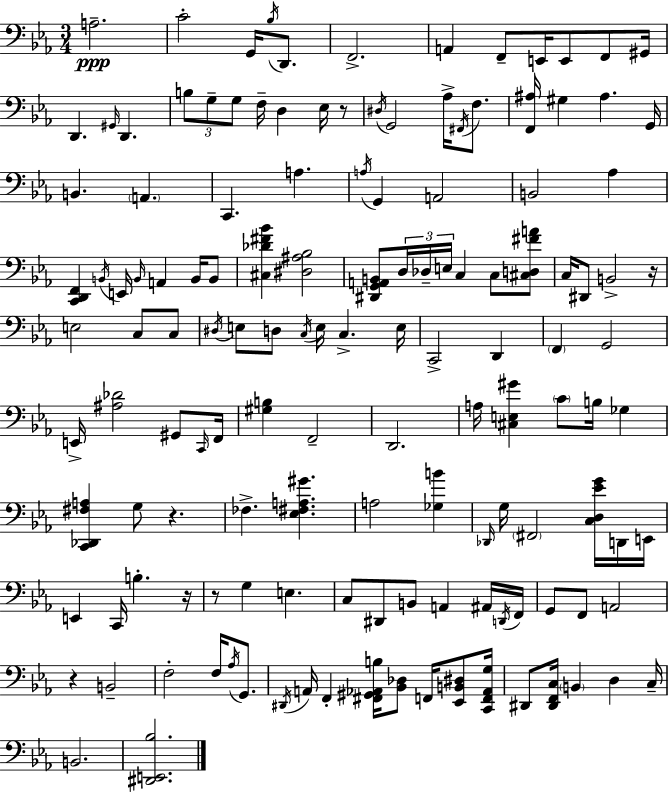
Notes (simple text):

A3/h. C4/h G2/s {Bb3/s} D2/e. F2/h. A2/q F2/e E2/s E2/e F2/e G#2/s D2/q. {G#2/s} D2/q. 3(B3/e G3/e G3/e) F3/s D3/q Eb3/s R/e {D#3/s} G2/h Ab3/s {F#2/s} F3/e. [F2,A#3]/s G#3/q A#3/q. G2/s B2/q. A2/q. C2/q. A3/q. {A3/s} G2/q A2/h B2/h Ab3/q [C2,D2,F2]/q {B2/s} E2/s {B2/s} A2/q B2/s B2/e [C#3,Db4,F#4,Bb4]/q [D#3,A#3,Bb3]/h [D#2,G2,A2,B2]/e 3(D3/s Db3/s E3/s) C3/q C3/e [C#3,D3,F#4,A4]/e C3/s D#2/e B2/h R/s E3/h C3/e C3/e {D#3/s} E3/e D3/e {C3/s} E3/s C3/q. E3/s C2/h D2/q F2/q G2/h E2/s [A#3,Db4]/h G#2/e {C2/s} F2/s [G#3,B3]/q F2/h D2/h. A3/s [C#3,E3,G#4]/q C4/e B3/s Gb3/q [C2,Db2,F#3,A3]/q G3/e R/q. Fb3/q. [Eb3,F#3,A3,G#4]/q. A3/h [Gb3,B4]/q {Db2/s} G3/s F#2/h [C3,D3,Eb4,G4]/s D2/s E2/s E2/q C2/s B3/q. R/s R/e G3/q E3/q. C3/e D#2/e B2/e A2/q A#2/s {D2/s} F2/s G2/e F2/e A2/h R/q B2/h F3/h F3/s {Ab3/s} G2/e. {D#2/s} A2/s F2/q [F#2,G#2,Ab2,B3]/s [Bb2,Db3]/e F2/s [Eb2,B2,D#3]/e [C2,F2,Ab2,G3]/s D#2/e [D#2,F2,C3]/s B2/q D3/q C3/s B2/h. [D#2,E2,Bb3]/h.